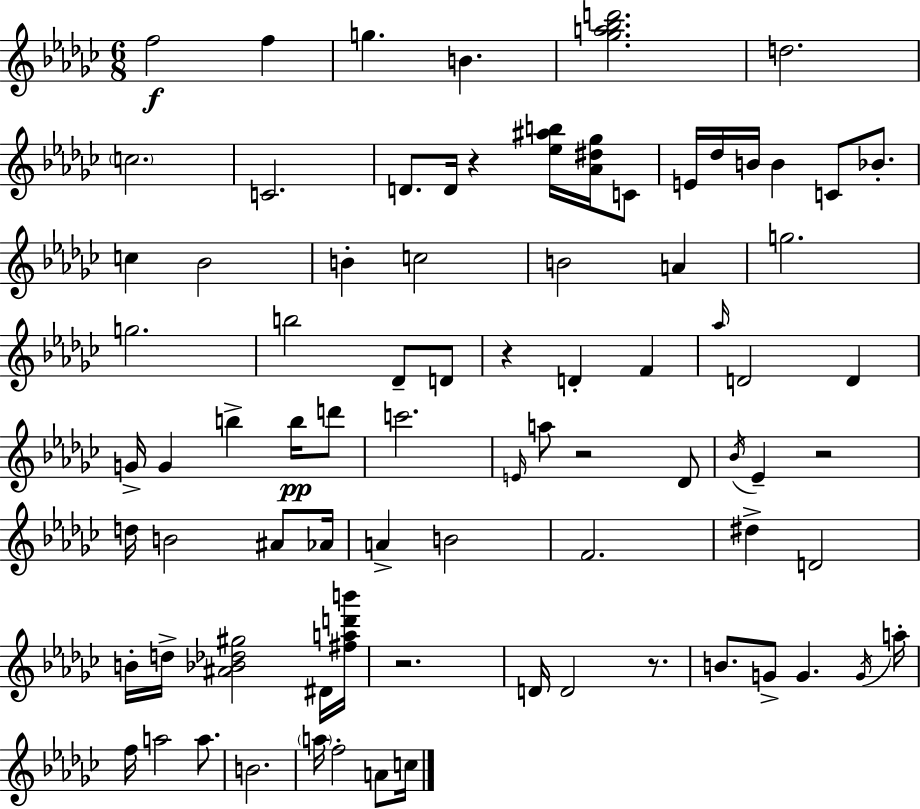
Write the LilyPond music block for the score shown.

{
  \clef treble
  \numericTimeSignature
  \time 6/8
  \key ees \minor
  f''2\f f''4 | g''4. b'4. | <ges'' a'' bes'' d'''>2. | d''2. | \break \parenthesize c''2. | c'2. | d'8. d'16 r4 <ees'' ais'' b''>16 <aes' dis'' ges''>16 c'8 | e'16 des''16 b'16 b'4 c'8 bes'8.-. | \break c''4 bes'2 | b'4-. c''2 | b'2 a'4 | g''2. | \break g''2. | b''2 des'8-- d'8 | r4 d'4-. f'4 | \grace { aes''16 } d'2 d'4 | \break g'16-> g'4 b''4-> b''16\pp d'''8 | c'''2. | \grace { e'16 } a''8 r2 des'8 | \acciaccatura { bes'16 } ees'4-- r2 | \break d''16 b'2 ais'8 aes'16 | a'4-> b'2 | f'2. | dis''4-> d'2 | \break b'16-. d''16-> <ais' bes' des'' gis''>2 dis'16 <fis'' a'' d''' b'''>16 | r2. | d'16 d'2 r8. | b'8. g'8-> g'4. \acciaccatura { g'16 } a''16-. | \break f''16 a''2 a''8. | b'2. | \parenthesize a''16 f''2-. a'8 c''16 | \bar "|."
}